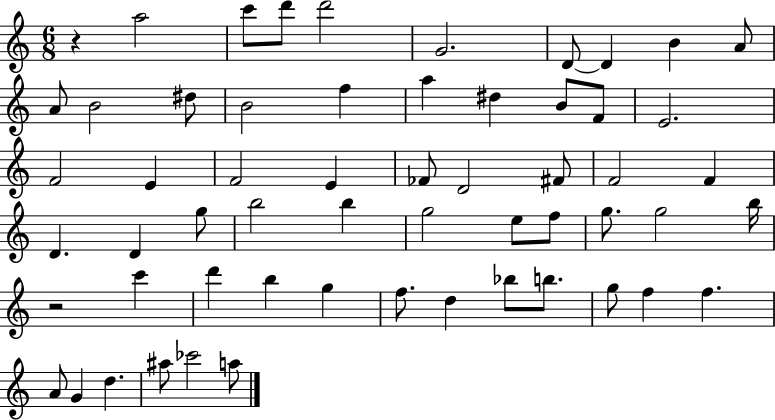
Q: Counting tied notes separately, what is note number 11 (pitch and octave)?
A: B4